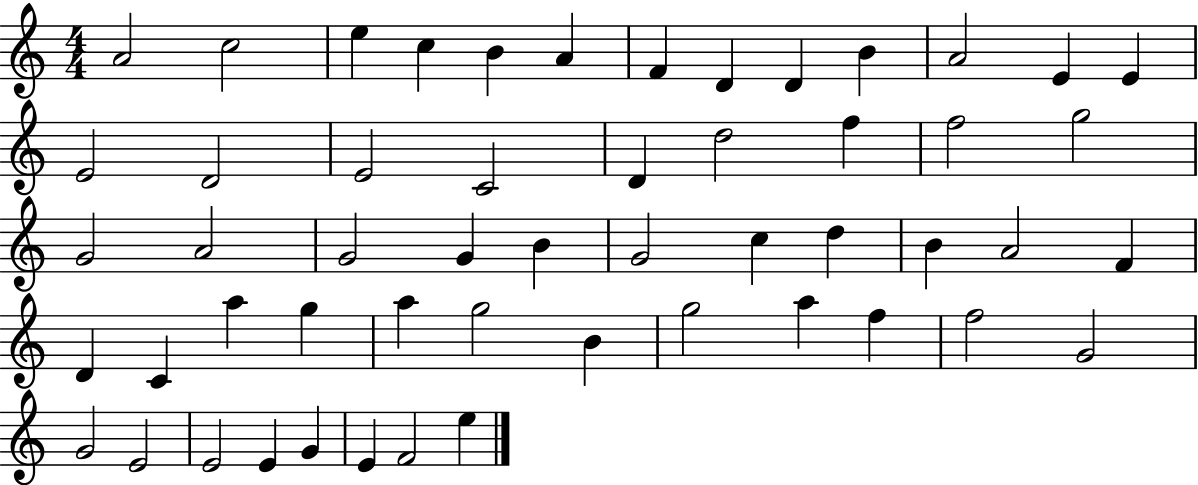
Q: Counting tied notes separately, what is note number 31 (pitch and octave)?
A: B4